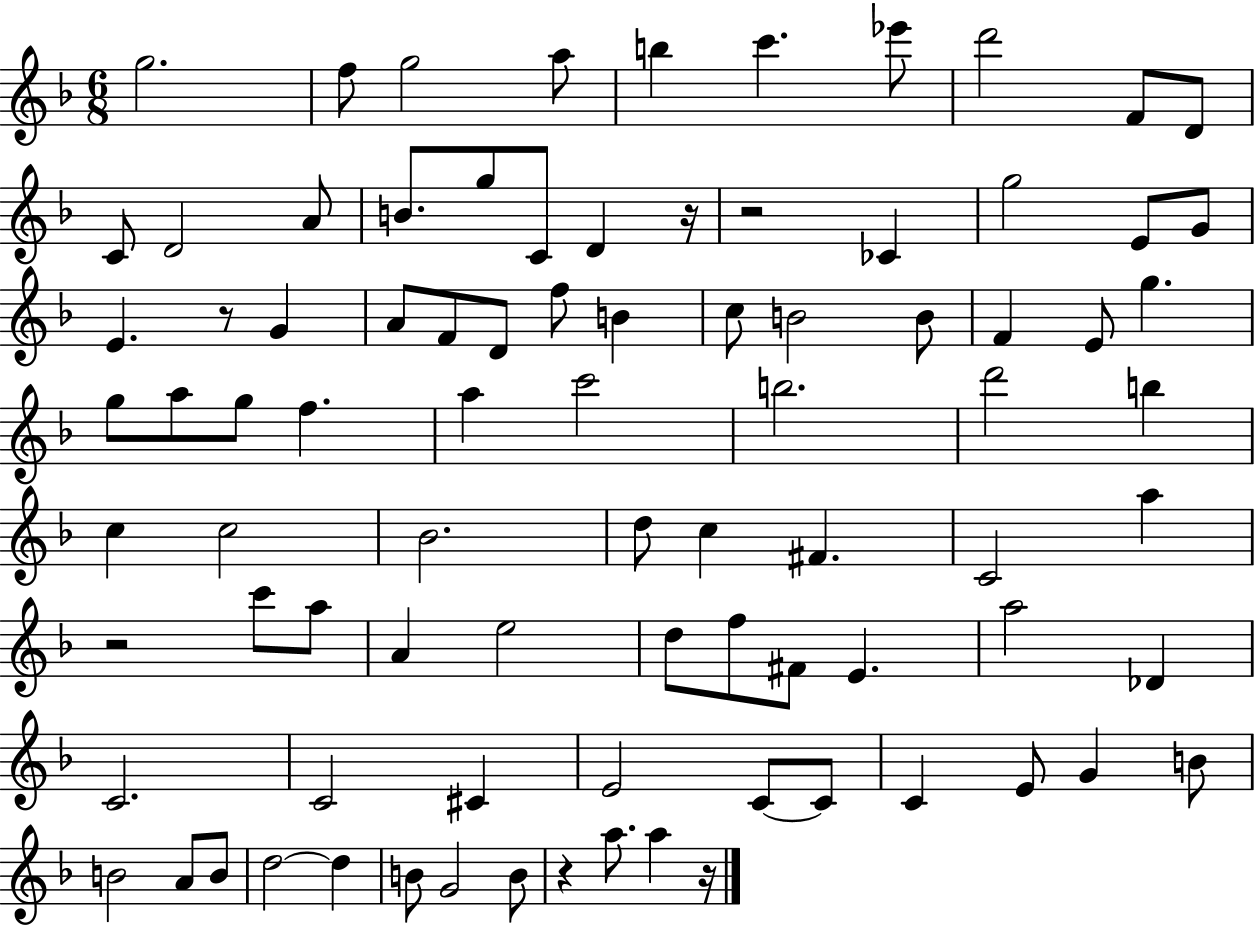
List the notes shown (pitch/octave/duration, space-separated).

G5/h. F5/e G5/h A5/e B5/q C6/q. Eb6/e D6/h F4/e D4/e C4/e D4/h A4/e B4/e. G5/e C4/e D4/q R/s R/h Cb4/q G5/h E4/e G4/e E4/q. R/e G4/q A4/e F4/e D4/e F5/e B4/q C5/e B4/h B4/e F4/q E4/e G5/q. G5/e A5/e G5/e F5/q. A5/q C6/h B5/h. D6/h B5/q C5/q C5/h Bb4/h. D5/e C5/q F#4/q. C4/h A5/q R/h C6/e A5/e A4/q E5/h D5/e F5/e F#4/e E4/q. A5/h Db4/q C4/h. C4/h C#4/q E4/h C4/e C4/e C4/q E4/e G4/q B4/e B4/h A4/e B4/e D5/h D5/q B4/e G4/h B4/e R/q A5/e. A5/q R/s